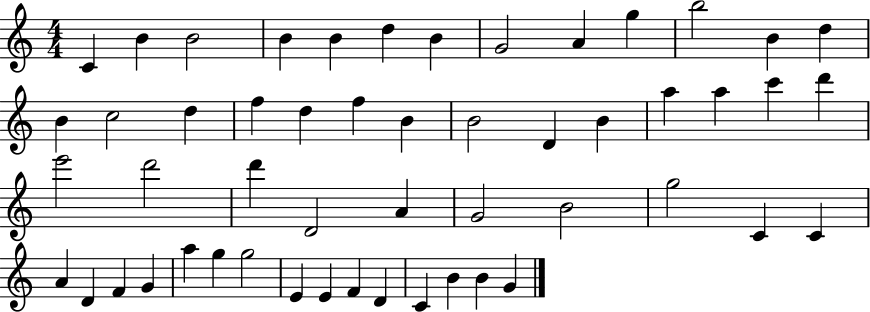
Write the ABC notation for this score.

X:1
T:
M:4/4
L:1/8
K:C
C2 B2 B4 | B2 B2 d2 B2 | G4 A2 g2 | b4 B2 d2 |
B2 c4 d2 | f2 d2 f2 B2 | B4 D2 B2 | a2 a2 c'2 d'2 |
e'4 d'4 | d'2 D4 A2 | G4 B4 | g4 C2 C2 |
A2 D2 F2 G2 | a2 g2 g4 | E2 E2 F2 D2 | C2 B2 B2 G2 |]